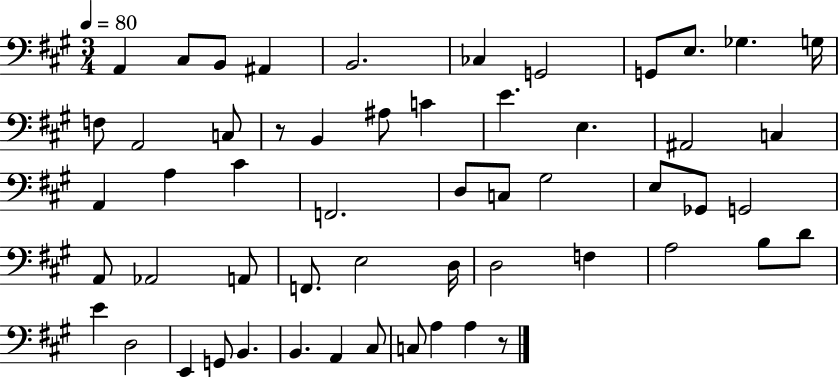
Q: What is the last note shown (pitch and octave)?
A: A3